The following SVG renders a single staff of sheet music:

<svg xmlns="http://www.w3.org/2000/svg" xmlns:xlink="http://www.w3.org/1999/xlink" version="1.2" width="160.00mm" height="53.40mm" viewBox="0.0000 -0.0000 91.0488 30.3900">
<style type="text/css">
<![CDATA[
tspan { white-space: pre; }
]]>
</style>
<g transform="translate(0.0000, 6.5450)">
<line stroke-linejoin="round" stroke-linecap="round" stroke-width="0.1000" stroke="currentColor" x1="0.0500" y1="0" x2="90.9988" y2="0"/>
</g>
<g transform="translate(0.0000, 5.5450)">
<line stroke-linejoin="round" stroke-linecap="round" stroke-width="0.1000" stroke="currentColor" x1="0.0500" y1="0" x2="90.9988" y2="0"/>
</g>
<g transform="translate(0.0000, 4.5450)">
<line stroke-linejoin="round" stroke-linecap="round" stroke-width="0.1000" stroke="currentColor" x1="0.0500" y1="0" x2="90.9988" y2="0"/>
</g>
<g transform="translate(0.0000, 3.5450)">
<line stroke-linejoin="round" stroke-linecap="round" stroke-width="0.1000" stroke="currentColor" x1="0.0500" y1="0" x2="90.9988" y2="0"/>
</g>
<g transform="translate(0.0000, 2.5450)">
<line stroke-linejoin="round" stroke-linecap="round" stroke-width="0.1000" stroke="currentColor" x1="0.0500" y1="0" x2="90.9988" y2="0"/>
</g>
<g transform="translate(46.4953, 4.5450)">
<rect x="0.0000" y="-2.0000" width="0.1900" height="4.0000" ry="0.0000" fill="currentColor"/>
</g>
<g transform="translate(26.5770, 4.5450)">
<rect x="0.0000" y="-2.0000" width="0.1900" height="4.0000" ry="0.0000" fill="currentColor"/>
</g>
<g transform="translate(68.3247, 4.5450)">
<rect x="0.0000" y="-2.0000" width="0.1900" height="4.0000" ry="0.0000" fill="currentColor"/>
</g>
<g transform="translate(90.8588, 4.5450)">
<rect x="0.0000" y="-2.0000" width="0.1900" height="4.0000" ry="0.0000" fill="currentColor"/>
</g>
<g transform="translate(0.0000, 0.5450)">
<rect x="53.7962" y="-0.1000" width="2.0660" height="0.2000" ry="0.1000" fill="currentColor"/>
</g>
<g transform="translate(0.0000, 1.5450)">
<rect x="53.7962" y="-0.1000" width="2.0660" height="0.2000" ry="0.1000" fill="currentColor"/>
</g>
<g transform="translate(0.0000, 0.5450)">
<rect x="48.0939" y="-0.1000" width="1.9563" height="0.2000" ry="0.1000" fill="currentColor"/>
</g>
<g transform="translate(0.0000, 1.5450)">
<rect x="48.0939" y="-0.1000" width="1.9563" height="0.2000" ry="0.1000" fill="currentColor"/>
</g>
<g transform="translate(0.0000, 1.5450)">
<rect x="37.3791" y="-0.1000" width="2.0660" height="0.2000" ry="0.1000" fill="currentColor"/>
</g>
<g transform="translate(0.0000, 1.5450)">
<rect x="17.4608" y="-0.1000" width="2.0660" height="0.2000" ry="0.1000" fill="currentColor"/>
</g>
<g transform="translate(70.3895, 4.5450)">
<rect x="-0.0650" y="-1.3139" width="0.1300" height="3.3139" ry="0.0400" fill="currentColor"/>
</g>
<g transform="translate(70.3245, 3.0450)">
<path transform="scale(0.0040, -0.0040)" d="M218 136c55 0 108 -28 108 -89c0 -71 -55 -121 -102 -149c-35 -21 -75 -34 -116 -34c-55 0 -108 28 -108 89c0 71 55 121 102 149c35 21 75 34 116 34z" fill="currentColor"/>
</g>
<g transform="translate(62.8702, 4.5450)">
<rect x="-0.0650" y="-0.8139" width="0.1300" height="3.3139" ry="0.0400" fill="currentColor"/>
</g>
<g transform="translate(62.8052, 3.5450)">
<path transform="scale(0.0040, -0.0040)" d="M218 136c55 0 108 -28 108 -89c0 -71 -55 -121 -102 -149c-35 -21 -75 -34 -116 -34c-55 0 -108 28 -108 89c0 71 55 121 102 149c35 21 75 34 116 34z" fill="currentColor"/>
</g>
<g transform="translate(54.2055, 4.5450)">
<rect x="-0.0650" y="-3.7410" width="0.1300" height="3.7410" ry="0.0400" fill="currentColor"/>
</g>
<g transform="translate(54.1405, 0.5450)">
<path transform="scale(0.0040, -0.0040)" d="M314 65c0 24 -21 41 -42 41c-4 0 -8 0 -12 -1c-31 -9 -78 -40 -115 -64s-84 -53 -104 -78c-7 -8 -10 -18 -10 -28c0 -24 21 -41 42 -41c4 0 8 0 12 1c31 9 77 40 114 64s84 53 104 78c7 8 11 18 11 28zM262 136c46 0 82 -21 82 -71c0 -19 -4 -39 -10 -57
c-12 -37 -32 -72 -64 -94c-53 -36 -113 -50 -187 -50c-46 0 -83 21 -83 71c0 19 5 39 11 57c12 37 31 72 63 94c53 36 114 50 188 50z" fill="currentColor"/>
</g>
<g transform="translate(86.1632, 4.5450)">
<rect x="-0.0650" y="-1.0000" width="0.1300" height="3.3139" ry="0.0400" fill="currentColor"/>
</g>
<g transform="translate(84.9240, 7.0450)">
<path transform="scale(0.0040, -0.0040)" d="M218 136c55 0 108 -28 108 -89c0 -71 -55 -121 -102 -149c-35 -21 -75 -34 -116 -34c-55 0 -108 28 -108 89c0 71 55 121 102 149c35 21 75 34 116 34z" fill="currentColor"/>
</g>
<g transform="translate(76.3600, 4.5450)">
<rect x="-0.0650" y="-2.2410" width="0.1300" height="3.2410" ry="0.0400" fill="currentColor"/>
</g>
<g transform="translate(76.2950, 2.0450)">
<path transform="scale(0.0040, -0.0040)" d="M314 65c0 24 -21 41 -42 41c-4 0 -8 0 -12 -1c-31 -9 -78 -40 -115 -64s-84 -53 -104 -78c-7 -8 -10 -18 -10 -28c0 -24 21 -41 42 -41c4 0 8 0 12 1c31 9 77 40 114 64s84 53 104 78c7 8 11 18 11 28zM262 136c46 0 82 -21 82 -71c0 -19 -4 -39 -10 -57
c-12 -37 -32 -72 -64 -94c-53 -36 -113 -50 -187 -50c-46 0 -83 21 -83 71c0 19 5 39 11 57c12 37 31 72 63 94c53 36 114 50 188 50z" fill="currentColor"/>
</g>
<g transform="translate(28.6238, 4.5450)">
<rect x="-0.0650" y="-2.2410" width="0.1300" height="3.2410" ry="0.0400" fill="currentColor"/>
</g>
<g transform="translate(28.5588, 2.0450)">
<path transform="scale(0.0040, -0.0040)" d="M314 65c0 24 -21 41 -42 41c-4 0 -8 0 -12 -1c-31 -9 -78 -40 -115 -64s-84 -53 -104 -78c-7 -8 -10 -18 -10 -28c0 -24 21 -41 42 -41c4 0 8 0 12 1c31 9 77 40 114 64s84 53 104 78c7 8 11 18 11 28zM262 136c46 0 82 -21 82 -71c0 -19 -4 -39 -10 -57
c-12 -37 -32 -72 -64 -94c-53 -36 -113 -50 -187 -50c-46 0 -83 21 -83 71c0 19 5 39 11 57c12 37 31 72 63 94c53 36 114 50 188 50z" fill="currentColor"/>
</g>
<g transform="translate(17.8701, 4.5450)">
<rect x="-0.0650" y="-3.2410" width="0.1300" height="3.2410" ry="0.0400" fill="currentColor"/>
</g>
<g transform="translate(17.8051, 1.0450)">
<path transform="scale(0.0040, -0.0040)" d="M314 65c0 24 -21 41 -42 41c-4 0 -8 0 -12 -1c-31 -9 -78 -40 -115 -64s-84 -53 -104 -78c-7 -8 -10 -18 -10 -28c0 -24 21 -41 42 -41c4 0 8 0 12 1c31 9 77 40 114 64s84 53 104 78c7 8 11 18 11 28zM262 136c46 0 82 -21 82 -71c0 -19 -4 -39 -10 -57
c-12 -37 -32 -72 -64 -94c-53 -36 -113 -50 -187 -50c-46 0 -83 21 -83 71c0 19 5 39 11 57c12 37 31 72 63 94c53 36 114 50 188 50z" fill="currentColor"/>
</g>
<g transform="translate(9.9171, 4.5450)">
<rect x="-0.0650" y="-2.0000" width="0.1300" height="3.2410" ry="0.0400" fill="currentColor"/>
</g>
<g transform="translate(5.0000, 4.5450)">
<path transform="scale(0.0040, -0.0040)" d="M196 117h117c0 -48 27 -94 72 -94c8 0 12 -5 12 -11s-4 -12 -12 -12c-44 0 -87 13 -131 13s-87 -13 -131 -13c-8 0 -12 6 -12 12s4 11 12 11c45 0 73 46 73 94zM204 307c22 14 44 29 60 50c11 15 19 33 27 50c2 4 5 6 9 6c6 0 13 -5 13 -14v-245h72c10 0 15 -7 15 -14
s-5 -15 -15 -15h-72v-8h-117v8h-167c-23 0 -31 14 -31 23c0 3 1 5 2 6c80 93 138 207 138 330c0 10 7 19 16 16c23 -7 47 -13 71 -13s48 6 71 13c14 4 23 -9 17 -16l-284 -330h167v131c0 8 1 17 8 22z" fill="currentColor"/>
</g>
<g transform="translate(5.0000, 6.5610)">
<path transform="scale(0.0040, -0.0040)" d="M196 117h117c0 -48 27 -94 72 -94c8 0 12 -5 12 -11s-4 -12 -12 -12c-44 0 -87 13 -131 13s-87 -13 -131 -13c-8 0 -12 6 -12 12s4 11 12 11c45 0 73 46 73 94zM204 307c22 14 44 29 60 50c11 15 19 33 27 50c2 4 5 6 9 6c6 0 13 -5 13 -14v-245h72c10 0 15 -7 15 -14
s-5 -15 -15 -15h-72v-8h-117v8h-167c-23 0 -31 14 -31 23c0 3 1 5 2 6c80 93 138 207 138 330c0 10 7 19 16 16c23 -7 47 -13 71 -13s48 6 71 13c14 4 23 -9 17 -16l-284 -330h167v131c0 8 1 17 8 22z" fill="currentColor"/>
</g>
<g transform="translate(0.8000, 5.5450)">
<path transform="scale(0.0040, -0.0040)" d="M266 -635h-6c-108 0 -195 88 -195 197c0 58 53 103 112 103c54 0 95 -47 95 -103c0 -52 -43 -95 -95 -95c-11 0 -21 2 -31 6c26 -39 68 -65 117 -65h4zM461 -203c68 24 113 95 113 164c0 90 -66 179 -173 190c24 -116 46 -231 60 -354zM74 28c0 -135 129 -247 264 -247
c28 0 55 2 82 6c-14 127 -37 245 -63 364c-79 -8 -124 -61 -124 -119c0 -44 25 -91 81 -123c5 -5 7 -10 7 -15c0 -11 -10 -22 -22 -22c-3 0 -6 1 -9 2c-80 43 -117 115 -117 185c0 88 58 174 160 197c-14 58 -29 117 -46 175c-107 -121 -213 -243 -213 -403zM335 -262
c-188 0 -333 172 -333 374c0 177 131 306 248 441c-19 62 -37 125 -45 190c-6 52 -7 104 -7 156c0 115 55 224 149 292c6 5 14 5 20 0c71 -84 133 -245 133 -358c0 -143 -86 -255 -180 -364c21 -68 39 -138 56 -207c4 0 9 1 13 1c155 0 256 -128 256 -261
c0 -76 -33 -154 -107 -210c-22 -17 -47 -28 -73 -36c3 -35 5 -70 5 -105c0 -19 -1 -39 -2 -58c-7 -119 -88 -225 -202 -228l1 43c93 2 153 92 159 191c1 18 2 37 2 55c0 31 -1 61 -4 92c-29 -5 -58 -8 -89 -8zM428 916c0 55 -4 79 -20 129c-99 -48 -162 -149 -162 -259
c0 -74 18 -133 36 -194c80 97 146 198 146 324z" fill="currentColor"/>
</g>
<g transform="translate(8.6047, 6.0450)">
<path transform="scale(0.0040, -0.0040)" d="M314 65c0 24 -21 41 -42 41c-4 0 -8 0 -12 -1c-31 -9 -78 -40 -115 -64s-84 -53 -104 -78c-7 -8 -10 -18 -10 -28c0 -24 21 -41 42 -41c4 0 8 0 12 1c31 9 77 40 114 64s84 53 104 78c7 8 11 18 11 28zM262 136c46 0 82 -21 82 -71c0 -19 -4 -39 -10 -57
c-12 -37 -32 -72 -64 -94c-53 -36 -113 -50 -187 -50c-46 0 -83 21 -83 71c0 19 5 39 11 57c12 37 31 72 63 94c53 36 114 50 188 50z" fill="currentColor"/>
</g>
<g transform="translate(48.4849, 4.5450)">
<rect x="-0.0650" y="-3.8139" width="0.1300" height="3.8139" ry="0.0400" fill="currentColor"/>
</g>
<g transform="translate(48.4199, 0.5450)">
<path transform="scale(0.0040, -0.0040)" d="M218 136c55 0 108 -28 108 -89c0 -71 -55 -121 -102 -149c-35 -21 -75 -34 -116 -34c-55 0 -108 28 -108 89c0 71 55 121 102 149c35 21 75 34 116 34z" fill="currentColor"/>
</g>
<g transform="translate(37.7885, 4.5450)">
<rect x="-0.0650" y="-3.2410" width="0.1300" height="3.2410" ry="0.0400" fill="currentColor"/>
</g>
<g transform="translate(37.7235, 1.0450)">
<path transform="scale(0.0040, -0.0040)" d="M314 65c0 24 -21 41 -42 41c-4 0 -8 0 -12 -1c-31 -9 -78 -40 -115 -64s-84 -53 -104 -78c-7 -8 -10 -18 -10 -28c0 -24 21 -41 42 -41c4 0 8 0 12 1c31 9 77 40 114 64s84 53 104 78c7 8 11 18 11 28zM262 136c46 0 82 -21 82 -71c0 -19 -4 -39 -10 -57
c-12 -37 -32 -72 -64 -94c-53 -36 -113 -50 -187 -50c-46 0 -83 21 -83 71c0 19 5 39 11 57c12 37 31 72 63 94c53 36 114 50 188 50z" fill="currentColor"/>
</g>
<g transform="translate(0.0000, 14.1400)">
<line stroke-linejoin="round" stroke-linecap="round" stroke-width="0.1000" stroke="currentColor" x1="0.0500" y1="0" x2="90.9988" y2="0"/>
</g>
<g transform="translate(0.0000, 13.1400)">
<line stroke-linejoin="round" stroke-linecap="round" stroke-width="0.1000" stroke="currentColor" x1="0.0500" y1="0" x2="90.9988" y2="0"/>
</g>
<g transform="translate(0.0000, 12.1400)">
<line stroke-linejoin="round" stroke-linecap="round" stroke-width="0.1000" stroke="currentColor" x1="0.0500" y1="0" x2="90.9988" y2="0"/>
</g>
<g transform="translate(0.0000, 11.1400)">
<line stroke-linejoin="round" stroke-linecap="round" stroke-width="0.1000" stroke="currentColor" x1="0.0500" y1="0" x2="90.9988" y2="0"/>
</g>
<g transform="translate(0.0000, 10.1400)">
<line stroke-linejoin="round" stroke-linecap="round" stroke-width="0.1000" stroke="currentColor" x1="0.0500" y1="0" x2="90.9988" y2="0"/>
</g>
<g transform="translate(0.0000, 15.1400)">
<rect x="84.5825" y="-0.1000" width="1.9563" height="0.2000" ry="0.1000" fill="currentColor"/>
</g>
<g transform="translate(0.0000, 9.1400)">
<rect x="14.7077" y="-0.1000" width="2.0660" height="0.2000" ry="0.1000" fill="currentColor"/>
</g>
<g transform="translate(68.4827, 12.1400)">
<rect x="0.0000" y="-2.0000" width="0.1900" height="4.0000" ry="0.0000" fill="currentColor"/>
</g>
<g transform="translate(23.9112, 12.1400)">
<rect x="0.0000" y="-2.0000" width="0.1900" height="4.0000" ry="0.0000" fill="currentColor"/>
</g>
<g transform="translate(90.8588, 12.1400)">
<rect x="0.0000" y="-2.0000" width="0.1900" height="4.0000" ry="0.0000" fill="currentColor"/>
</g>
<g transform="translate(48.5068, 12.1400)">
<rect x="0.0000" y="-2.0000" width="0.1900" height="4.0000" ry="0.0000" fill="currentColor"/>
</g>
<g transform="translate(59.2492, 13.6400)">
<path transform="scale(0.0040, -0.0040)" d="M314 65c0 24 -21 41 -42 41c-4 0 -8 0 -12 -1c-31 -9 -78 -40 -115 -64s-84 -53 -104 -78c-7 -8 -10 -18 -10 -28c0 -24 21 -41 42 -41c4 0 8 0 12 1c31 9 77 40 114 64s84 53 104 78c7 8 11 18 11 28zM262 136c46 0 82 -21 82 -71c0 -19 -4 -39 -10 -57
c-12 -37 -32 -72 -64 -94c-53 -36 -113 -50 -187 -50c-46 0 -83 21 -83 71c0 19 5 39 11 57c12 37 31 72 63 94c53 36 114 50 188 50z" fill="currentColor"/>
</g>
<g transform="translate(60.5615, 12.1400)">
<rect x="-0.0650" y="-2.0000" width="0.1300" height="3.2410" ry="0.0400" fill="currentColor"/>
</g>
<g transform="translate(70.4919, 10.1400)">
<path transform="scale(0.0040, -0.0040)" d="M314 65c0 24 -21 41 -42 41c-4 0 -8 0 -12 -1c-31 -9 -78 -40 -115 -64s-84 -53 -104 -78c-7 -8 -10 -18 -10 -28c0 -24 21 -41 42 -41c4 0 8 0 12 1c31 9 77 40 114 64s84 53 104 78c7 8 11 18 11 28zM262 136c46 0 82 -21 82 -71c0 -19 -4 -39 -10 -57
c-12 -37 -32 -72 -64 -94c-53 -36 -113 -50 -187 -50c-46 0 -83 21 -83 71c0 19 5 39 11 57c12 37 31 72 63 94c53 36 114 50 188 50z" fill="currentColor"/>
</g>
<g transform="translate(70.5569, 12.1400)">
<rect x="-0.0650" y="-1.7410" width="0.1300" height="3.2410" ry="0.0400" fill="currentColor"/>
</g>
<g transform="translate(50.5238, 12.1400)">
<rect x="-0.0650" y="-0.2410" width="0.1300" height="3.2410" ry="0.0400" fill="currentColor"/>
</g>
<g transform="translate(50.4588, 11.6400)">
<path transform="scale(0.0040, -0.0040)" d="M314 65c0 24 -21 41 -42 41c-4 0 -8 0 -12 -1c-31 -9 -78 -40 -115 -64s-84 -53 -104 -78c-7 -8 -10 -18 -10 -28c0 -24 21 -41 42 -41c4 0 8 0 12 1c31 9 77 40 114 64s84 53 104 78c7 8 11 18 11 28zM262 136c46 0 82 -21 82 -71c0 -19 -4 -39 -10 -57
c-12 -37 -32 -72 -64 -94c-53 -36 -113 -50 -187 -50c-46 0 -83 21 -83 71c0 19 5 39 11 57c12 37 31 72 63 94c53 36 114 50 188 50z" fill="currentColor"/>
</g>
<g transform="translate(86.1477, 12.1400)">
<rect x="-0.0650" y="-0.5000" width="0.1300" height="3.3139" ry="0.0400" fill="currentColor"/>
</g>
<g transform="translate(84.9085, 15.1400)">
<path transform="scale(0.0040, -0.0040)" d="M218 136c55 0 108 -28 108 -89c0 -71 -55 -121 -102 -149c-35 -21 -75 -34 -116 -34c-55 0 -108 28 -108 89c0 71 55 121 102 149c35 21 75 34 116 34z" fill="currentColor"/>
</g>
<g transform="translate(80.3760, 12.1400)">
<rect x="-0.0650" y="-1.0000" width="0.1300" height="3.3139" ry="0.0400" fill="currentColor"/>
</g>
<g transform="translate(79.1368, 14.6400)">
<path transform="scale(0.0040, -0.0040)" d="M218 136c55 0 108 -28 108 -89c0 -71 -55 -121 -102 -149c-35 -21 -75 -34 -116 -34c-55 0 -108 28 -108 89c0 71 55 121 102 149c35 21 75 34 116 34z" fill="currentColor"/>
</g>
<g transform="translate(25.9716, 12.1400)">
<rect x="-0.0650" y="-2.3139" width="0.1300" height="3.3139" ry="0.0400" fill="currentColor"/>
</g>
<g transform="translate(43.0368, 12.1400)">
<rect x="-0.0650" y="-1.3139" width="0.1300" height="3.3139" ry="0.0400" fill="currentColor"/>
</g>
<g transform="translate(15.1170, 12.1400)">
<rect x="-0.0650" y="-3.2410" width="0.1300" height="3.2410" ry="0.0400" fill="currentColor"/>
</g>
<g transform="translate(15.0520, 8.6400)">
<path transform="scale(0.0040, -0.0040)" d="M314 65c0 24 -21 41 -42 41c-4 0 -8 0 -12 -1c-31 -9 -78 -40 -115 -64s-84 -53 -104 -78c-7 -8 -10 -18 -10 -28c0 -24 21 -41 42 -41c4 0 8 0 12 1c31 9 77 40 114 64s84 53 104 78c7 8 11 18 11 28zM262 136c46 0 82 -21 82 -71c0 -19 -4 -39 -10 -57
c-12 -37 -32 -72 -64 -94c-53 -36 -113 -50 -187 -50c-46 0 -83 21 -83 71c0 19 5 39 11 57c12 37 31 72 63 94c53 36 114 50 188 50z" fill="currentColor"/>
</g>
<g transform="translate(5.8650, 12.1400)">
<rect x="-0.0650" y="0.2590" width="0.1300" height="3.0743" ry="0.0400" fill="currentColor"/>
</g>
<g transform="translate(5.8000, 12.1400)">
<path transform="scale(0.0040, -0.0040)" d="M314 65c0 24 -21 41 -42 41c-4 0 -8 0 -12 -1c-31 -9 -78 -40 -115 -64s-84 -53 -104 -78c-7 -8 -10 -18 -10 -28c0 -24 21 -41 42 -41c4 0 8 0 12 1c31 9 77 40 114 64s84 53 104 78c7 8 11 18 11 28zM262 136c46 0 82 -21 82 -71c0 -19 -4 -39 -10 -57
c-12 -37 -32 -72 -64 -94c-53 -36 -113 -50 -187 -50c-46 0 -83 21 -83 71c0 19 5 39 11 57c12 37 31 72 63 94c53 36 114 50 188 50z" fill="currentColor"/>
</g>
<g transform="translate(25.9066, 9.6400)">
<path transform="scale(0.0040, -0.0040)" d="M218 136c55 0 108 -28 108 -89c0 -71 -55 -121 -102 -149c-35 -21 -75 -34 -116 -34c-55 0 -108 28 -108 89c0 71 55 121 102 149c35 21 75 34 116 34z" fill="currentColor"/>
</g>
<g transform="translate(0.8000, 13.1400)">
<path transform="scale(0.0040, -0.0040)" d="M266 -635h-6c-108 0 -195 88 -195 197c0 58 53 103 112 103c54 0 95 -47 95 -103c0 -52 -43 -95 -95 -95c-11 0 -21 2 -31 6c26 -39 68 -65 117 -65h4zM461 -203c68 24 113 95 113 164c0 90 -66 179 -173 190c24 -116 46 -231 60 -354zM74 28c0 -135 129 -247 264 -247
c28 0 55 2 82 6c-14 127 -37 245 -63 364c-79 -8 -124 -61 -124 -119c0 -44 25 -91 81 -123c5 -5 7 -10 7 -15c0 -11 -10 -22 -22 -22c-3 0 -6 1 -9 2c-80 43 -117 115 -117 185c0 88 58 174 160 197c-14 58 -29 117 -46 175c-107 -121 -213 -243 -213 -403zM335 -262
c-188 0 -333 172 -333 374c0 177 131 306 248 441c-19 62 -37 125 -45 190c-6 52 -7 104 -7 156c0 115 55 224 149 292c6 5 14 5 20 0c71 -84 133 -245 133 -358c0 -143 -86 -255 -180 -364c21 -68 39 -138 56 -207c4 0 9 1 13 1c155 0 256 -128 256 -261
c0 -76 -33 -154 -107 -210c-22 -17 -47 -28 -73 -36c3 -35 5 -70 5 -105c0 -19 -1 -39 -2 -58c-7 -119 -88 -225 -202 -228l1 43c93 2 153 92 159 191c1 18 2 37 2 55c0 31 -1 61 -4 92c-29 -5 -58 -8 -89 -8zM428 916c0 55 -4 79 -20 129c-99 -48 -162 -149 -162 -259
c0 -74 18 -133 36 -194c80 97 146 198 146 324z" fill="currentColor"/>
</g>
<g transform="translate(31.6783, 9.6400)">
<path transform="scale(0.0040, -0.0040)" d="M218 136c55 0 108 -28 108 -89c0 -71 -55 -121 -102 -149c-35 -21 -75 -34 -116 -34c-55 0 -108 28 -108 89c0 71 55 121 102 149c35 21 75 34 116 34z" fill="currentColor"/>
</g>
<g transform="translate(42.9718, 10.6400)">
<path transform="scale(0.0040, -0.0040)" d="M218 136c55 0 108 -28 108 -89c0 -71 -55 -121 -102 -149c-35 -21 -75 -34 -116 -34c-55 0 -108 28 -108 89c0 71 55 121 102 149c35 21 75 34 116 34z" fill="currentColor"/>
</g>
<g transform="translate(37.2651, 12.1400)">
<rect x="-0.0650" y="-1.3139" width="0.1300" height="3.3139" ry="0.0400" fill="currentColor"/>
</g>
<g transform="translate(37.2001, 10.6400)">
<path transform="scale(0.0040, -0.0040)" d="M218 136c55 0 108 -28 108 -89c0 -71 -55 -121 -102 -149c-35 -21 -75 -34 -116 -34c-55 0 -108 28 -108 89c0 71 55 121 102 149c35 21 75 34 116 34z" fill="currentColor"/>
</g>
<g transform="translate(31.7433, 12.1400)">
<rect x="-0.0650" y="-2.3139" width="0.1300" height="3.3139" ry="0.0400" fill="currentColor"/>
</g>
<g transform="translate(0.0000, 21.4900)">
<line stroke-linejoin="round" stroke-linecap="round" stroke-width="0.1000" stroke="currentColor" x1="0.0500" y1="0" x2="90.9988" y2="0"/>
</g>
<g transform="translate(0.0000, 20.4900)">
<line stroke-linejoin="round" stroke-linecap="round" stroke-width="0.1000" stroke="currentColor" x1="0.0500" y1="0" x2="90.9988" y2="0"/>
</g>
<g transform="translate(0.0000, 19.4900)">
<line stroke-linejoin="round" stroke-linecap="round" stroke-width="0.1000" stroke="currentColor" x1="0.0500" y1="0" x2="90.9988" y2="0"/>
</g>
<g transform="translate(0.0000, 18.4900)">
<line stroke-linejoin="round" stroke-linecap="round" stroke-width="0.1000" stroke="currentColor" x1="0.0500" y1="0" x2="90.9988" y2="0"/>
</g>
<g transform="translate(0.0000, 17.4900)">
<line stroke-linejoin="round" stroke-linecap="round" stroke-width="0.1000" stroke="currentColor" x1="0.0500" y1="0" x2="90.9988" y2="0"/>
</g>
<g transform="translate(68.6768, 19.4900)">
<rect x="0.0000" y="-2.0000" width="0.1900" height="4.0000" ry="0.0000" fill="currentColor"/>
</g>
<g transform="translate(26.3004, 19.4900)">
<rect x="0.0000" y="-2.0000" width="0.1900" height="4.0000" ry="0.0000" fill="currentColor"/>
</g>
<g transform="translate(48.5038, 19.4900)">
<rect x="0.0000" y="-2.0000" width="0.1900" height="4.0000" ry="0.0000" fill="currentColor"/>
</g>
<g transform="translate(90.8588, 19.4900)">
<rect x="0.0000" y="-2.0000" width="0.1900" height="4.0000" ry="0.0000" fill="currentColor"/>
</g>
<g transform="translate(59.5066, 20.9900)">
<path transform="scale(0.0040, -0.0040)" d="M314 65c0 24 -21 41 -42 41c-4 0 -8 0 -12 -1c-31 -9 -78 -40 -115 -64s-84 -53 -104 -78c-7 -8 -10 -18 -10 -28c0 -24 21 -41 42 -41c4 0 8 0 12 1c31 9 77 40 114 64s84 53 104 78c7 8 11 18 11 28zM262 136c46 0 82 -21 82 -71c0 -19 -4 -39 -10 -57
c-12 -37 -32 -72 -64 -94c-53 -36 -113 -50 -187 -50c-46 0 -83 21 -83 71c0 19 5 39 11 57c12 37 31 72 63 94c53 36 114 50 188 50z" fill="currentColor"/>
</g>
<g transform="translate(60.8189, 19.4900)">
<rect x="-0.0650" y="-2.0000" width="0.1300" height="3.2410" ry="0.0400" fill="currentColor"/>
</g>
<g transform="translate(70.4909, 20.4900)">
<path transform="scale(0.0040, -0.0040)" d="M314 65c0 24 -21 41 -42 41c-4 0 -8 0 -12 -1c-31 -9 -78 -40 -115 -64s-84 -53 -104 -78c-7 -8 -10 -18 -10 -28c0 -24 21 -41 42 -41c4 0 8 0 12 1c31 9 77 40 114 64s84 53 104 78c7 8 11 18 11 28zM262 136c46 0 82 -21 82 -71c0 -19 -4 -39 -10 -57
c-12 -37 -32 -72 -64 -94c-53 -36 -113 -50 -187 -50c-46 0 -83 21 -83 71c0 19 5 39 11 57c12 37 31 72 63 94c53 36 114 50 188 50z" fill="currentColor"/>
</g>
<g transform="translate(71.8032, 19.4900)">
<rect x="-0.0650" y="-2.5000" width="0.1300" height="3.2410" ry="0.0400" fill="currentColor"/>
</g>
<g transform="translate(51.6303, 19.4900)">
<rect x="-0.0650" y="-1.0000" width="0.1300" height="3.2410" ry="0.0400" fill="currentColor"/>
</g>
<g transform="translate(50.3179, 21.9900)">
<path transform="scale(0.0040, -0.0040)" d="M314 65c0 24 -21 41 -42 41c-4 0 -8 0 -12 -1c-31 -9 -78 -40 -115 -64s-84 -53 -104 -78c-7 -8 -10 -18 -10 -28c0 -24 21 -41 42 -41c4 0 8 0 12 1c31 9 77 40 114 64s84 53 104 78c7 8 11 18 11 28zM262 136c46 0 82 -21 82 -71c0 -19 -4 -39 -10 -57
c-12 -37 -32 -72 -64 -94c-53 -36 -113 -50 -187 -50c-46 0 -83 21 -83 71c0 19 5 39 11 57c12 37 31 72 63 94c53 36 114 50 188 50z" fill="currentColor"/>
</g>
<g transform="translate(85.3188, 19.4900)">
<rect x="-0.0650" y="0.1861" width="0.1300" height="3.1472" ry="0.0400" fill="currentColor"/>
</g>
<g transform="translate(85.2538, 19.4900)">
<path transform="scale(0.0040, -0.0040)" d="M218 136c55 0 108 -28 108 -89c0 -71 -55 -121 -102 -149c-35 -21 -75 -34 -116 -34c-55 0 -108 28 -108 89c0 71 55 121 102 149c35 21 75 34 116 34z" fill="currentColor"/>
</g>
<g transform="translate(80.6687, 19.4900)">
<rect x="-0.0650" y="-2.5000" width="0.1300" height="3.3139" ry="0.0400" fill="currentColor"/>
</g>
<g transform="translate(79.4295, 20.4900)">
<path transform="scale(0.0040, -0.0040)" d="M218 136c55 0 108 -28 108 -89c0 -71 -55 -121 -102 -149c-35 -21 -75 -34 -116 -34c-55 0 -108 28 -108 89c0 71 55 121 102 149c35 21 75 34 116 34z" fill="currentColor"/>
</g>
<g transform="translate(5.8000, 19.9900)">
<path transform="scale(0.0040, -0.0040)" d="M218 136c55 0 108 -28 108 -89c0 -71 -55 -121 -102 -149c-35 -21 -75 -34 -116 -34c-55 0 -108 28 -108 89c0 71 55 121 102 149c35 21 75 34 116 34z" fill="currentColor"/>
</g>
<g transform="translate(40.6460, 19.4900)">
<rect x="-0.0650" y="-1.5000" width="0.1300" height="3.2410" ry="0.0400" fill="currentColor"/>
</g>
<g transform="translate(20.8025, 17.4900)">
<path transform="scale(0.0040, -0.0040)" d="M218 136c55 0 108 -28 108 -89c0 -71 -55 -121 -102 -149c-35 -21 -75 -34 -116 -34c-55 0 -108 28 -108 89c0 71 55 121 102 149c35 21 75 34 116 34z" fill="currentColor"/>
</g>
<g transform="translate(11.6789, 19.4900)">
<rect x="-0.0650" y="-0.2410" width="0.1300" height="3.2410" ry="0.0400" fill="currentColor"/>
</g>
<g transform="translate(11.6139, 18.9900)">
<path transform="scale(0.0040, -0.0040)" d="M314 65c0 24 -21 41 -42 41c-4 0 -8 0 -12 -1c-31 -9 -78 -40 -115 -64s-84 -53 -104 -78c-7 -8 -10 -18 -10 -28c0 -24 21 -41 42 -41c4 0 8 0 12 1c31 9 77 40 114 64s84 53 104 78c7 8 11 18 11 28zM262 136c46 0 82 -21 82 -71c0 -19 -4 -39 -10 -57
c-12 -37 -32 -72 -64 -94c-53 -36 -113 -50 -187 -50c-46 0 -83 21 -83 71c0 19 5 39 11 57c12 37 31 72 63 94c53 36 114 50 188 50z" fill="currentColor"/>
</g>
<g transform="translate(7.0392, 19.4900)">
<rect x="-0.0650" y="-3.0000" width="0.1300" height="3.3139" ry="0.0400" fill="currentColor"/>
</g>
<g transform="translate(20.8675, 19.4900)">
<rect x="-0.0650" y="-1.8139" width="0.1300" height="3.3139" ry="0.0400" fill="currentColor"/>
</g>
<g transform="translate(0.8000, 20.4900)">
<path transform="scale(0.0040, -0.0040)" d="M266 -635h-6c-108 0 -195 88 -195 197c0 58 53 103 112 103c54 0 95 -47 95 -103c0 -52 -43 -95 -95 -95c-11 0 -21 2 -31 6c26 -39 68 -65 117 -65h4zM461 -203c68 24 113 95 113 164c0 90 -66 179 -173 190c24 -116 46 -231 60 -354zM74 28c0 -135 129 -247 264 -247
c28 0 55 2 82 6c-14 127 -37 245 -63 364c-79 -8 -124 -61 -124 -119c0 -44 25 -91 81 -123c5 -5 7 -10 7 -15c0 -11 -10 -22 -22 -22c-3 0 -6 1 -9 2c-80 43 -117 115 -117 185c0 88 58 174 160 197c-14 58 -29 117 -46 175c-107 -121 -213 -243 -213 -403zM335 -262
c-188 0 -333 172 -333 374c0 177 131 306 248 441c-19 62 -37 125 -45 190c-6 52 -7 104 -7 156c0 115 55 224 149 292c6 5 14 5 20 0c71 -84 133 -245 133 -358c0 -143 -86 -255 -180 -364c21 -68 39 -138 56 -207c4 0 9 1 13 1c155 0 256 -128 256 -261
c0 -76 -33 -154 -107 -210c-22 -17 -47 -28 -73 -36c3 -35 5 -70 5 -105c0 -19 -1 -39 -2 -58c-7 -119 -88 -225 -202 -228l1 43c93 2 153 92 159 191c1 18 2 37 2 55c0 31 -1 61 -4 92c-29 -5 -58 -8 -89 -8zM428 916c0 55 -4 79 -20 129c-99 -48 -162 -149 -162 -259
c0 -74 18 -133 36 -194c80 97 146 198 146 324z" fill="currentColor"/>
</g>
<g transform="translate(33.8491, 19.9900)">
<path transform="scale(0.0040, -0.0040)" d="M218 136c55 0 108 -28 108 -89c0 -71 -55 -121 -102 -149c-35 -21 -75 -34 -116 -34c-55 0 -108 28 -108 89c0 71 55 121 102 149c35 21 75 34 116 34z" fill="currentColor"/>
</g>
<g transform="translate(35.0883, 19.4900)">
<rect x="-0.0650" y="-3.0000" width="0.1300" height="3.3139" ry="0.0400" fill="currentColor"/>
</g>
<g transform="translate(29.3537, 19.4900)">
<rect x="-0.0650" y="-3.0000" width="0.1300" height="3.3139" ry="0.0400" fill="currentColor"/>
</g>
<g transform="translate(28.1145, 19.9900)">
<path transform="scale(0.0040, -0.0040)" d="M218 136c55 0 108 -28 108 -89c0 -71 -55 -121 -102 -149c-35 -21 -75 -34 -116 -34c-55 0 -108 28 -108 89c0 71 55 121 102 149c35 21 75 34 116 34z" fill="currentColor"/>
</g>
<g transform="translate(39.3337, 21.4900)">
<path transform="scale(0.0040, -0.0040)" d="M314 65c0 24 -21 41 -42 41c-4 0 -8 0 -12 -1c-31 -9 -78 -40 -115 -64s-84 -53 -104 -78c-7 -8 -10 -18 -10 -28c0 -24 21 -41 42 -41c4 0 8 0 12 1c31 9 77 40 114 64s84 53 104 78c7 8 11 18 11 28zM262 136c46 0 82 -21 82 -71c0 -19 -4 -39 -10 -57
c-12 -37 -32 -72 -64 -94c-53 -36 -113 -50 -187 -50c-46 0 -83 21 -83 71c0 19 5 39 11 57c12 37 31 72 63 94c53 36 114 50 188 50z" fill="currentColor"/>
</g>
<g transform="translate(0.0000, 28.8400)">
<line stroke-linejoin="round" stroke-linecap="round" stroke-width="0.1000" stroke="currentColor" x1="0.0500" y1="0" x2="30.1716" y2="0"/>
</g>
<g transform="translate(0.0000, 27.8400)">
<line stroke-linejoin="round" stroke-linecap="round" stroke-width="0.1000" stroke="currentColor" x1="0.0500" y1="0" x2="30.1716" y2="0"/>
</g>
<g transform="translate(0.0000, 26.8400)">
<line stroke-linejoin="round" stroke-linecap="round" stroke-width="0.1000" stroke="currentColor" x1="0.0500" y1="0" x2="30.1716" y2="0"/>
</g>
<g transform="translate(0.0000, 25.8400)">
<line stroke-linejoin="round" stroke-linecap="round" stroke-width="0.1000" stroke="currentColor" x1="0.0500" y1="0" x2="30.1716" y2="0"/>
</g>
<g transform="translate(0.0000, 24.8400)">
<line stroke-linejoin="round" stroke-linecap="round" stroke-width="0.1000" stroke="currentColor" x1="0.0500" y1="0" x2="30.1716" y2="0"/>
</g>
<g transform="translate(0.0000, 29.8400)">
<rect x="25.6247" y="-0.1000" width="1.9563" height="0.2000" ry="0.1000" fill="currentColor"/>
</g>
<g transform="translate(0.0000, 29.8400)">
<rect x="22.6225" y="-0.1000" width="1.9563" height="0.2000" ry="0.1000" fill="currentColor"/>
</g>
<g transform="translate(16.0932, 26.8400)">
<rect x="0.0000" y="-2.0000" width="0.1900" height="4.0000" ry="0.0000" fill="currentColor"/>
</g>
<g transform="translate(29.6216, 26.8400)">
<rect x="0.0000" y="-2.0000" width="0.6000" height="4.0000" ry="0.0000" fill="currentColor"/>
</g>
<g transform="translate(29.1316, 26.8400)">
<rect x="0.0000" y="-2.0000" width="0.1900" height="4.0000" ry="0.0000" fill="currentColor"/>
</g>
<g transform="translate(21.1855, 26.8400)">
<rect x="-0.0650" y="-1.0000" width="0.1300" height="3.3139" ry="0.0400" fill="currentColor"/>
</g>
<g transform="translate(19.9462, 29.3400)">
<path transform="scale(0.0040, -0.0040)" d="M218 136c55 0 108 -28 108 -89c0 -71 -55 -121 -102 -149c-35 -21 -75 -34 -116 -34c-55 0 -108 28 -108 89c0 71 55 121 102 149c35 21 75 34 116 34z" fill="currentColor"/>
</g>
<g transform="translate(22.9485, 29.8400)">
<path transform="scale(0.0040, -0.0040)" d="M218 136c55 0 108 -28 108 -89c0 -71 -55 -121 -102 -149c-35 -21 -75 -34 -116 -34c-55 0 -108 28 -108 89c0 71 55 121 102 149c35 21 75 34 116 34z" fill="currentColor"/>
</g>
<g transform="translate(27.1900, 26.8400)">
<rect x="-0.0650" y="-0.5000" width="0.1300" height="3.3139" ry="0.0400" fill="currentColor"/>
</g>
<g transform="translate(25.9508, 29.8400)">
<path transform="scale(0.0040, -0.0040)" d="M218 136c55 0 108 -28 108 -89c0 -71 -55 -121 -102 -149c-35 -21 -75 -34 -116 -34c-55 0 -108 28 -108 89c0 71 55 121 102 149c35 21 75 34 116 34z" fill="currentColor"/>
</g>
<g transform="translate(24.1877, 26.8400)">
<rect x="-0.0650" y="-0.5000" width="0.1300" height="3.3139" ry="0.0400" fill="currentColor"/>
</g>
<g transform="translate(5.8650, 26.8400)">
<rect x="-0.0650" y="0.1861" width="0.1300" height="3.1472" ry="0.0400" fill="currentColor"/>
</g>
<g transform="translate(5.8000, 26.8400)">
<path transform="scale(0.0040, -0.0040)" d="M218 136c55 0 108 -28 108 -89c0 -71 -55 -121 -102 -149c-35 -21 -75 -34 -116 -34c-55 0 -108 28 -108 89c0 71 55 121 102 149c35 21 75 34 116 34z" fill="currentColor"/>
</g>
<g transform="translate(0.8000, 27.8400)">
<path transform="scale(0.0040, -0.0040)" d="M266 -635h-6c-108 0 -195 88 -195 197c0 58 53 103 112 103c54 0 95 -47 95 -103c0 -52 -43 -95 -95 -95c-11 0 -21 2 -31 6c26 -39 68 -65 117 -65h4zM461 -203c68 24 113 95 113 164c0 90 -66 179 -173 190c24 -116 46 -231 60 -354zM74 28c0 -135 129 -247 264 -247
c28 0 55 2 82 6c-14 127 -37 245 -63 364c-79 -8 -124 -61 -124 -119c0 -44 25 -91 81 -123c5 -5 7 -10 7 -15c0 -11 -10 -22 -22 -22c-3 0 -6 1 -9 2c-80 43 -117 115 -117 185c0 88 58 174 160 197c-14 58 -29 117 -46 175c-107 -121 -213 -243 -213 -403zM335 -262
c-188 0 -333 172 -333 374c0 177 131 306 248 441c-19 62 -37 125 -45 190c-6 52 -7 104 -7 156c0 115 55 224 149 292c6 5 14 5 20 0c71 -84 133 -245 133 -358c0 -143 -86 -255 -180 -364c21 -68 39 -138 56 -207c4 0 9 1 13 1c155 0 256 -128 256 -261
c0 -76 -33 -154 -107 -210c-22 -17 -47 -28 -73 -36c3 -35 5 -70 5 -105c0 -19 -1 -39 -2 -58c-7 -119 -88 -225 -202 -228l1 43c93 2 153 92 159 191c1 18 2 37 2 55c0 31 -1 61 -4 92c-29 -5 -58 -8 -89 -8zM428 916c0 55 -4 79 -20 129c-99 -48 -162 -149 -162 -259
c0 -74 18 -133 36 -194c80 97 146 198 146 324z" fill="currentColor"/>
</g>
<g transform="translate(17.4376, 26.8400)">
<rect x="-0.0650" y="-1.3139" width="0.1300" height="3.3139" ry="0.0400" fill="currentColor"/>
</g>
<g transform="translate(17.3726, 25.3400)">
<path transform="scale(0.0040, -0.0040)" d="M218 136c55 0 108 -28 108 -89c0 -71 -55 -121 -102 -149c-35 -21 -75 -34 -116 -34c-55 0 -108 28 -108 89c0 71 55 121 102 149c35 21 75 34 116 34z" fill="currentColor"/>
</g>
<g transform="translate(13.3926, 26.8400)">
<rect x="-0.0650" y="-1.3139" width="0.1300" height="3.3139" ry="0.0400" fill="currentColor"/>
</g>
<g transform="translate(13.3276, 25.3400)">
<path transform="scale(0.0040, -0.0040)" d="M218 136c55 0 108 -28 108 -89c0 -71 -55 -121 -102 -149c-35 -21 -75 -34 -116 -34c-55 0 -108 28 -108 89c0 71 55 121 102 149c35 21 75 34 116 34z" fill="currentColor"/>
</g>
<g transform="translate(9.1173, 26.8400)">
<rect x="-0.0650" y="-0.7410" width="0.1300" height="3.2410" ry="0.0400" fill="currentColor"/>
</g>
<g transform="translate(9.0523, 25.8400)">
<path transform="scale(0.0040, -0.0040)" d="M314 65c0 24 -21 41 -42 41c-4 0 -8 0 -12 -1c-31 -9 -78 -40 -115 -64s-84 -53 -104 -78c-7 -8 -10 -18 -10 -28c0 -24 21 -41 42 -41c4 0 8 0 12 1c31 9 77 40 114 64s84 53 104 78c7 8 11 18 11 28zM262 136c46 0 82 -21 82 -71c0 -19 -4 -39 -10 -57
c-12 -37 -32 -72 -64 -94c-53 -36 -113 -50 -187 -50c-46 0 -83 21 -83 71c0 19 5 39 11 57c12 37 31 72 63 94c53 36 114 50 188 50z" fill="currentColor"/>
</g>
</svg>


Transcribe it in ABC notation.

X:1
T:
M:4/4
L:1/8
K:C
F4 b4 | g4 b4 | c'2 c'4 d2 | e2 g4 D2 |
B4 b4 | g2 g2 e2 e2 | c4 F4 | f4 D2 C2 |
A2 c4 f2 | A2 A2 E4 | D4 F4 | G4 G2 B2 |
B2 d4 e2 | e2 D2 C2 C2 |]